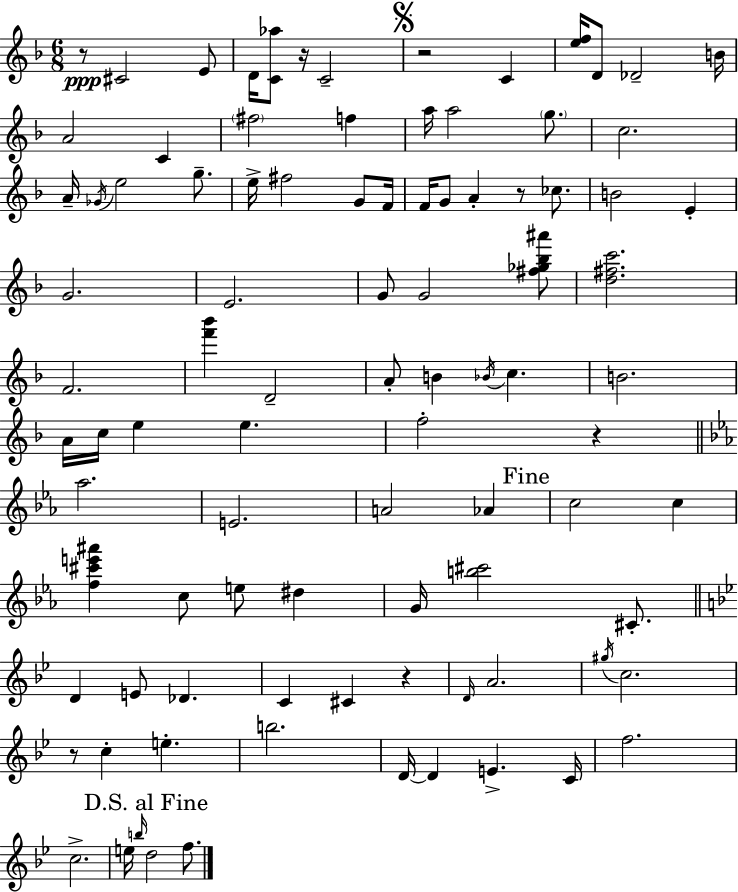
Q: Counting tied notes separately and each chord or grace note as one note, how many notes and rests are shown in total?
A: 93